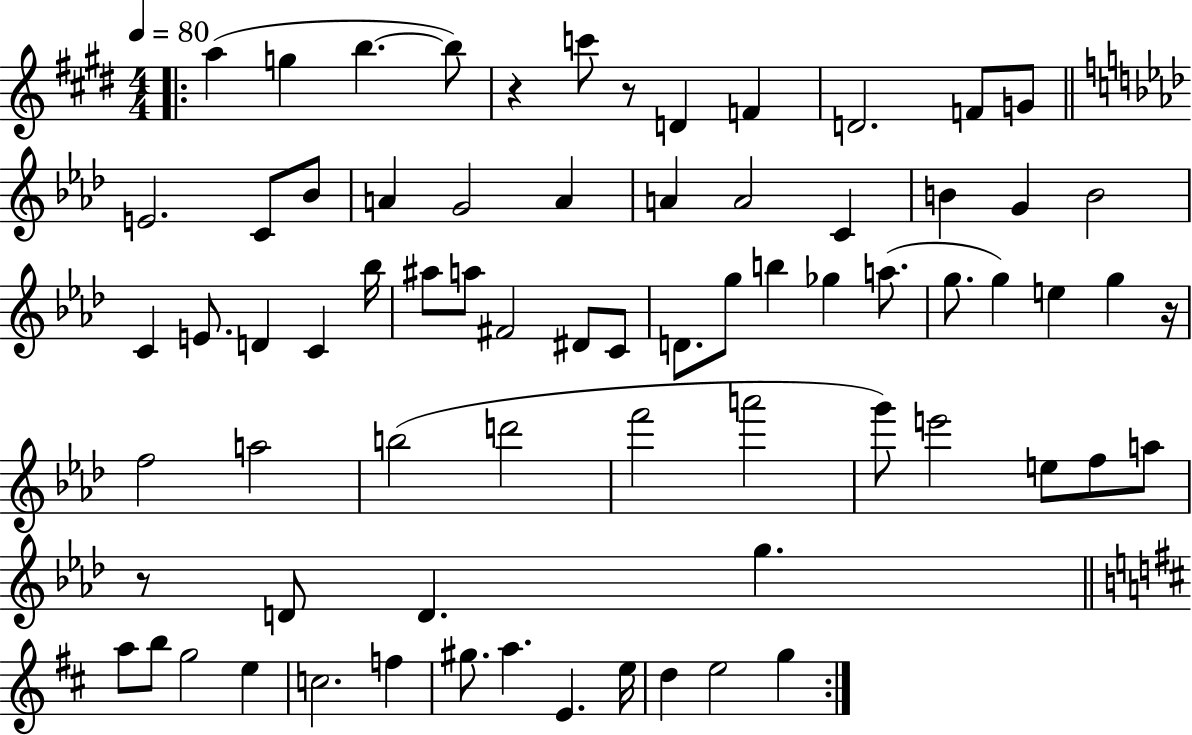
A5/q G5/q B5/q. B5/e R/q C6/e R/e D4/q F4/q D4/h. F4/e G4/e E4/h. C4/e Bb4/e A4/q G4/h A4/q A4/q A4/h C4/q B4/q G4/q B4/h C4/q E4/e. D4/q C4/q Bb5/s A#5/e A5/e F#4/h D#4/e C4/e D4/e. G5/e B5/q Gb5/q A5/e. G5/e. G5/q E5/q G5/q R/s F5/h A5/h B5/h D6/h F6/h A6/h G6/e E6/h E5/e F5/e A5/e R/e D4/e D4/q. G5/q. A5/e B5/e G5/h E5/q C5/h. F5/q G#5/e. A5/q. E4/q. E5/s D5/q E5/h G5/q